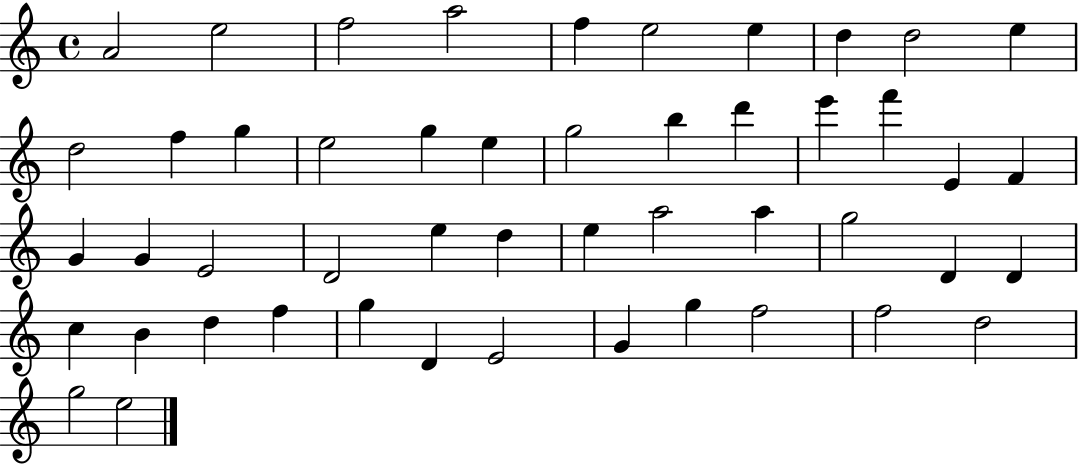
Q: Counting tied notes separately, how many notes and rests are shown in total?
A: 49